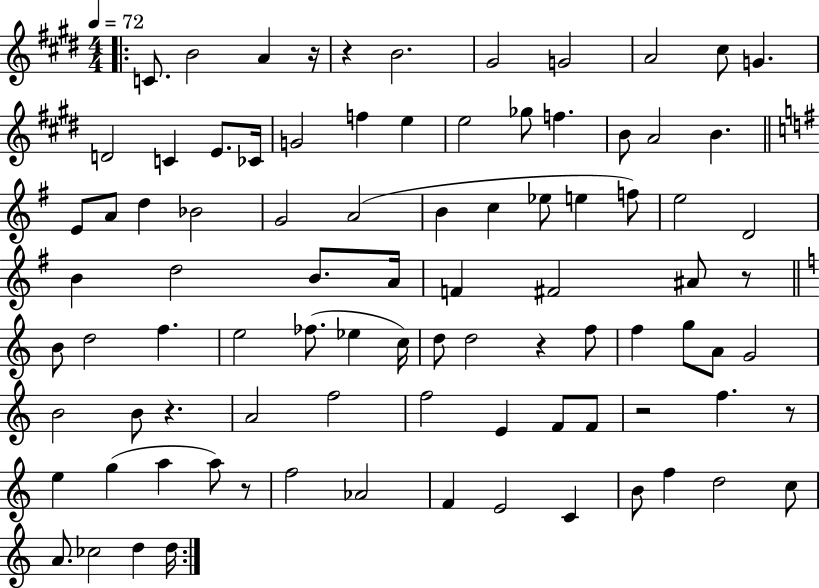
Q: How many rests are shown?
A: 8